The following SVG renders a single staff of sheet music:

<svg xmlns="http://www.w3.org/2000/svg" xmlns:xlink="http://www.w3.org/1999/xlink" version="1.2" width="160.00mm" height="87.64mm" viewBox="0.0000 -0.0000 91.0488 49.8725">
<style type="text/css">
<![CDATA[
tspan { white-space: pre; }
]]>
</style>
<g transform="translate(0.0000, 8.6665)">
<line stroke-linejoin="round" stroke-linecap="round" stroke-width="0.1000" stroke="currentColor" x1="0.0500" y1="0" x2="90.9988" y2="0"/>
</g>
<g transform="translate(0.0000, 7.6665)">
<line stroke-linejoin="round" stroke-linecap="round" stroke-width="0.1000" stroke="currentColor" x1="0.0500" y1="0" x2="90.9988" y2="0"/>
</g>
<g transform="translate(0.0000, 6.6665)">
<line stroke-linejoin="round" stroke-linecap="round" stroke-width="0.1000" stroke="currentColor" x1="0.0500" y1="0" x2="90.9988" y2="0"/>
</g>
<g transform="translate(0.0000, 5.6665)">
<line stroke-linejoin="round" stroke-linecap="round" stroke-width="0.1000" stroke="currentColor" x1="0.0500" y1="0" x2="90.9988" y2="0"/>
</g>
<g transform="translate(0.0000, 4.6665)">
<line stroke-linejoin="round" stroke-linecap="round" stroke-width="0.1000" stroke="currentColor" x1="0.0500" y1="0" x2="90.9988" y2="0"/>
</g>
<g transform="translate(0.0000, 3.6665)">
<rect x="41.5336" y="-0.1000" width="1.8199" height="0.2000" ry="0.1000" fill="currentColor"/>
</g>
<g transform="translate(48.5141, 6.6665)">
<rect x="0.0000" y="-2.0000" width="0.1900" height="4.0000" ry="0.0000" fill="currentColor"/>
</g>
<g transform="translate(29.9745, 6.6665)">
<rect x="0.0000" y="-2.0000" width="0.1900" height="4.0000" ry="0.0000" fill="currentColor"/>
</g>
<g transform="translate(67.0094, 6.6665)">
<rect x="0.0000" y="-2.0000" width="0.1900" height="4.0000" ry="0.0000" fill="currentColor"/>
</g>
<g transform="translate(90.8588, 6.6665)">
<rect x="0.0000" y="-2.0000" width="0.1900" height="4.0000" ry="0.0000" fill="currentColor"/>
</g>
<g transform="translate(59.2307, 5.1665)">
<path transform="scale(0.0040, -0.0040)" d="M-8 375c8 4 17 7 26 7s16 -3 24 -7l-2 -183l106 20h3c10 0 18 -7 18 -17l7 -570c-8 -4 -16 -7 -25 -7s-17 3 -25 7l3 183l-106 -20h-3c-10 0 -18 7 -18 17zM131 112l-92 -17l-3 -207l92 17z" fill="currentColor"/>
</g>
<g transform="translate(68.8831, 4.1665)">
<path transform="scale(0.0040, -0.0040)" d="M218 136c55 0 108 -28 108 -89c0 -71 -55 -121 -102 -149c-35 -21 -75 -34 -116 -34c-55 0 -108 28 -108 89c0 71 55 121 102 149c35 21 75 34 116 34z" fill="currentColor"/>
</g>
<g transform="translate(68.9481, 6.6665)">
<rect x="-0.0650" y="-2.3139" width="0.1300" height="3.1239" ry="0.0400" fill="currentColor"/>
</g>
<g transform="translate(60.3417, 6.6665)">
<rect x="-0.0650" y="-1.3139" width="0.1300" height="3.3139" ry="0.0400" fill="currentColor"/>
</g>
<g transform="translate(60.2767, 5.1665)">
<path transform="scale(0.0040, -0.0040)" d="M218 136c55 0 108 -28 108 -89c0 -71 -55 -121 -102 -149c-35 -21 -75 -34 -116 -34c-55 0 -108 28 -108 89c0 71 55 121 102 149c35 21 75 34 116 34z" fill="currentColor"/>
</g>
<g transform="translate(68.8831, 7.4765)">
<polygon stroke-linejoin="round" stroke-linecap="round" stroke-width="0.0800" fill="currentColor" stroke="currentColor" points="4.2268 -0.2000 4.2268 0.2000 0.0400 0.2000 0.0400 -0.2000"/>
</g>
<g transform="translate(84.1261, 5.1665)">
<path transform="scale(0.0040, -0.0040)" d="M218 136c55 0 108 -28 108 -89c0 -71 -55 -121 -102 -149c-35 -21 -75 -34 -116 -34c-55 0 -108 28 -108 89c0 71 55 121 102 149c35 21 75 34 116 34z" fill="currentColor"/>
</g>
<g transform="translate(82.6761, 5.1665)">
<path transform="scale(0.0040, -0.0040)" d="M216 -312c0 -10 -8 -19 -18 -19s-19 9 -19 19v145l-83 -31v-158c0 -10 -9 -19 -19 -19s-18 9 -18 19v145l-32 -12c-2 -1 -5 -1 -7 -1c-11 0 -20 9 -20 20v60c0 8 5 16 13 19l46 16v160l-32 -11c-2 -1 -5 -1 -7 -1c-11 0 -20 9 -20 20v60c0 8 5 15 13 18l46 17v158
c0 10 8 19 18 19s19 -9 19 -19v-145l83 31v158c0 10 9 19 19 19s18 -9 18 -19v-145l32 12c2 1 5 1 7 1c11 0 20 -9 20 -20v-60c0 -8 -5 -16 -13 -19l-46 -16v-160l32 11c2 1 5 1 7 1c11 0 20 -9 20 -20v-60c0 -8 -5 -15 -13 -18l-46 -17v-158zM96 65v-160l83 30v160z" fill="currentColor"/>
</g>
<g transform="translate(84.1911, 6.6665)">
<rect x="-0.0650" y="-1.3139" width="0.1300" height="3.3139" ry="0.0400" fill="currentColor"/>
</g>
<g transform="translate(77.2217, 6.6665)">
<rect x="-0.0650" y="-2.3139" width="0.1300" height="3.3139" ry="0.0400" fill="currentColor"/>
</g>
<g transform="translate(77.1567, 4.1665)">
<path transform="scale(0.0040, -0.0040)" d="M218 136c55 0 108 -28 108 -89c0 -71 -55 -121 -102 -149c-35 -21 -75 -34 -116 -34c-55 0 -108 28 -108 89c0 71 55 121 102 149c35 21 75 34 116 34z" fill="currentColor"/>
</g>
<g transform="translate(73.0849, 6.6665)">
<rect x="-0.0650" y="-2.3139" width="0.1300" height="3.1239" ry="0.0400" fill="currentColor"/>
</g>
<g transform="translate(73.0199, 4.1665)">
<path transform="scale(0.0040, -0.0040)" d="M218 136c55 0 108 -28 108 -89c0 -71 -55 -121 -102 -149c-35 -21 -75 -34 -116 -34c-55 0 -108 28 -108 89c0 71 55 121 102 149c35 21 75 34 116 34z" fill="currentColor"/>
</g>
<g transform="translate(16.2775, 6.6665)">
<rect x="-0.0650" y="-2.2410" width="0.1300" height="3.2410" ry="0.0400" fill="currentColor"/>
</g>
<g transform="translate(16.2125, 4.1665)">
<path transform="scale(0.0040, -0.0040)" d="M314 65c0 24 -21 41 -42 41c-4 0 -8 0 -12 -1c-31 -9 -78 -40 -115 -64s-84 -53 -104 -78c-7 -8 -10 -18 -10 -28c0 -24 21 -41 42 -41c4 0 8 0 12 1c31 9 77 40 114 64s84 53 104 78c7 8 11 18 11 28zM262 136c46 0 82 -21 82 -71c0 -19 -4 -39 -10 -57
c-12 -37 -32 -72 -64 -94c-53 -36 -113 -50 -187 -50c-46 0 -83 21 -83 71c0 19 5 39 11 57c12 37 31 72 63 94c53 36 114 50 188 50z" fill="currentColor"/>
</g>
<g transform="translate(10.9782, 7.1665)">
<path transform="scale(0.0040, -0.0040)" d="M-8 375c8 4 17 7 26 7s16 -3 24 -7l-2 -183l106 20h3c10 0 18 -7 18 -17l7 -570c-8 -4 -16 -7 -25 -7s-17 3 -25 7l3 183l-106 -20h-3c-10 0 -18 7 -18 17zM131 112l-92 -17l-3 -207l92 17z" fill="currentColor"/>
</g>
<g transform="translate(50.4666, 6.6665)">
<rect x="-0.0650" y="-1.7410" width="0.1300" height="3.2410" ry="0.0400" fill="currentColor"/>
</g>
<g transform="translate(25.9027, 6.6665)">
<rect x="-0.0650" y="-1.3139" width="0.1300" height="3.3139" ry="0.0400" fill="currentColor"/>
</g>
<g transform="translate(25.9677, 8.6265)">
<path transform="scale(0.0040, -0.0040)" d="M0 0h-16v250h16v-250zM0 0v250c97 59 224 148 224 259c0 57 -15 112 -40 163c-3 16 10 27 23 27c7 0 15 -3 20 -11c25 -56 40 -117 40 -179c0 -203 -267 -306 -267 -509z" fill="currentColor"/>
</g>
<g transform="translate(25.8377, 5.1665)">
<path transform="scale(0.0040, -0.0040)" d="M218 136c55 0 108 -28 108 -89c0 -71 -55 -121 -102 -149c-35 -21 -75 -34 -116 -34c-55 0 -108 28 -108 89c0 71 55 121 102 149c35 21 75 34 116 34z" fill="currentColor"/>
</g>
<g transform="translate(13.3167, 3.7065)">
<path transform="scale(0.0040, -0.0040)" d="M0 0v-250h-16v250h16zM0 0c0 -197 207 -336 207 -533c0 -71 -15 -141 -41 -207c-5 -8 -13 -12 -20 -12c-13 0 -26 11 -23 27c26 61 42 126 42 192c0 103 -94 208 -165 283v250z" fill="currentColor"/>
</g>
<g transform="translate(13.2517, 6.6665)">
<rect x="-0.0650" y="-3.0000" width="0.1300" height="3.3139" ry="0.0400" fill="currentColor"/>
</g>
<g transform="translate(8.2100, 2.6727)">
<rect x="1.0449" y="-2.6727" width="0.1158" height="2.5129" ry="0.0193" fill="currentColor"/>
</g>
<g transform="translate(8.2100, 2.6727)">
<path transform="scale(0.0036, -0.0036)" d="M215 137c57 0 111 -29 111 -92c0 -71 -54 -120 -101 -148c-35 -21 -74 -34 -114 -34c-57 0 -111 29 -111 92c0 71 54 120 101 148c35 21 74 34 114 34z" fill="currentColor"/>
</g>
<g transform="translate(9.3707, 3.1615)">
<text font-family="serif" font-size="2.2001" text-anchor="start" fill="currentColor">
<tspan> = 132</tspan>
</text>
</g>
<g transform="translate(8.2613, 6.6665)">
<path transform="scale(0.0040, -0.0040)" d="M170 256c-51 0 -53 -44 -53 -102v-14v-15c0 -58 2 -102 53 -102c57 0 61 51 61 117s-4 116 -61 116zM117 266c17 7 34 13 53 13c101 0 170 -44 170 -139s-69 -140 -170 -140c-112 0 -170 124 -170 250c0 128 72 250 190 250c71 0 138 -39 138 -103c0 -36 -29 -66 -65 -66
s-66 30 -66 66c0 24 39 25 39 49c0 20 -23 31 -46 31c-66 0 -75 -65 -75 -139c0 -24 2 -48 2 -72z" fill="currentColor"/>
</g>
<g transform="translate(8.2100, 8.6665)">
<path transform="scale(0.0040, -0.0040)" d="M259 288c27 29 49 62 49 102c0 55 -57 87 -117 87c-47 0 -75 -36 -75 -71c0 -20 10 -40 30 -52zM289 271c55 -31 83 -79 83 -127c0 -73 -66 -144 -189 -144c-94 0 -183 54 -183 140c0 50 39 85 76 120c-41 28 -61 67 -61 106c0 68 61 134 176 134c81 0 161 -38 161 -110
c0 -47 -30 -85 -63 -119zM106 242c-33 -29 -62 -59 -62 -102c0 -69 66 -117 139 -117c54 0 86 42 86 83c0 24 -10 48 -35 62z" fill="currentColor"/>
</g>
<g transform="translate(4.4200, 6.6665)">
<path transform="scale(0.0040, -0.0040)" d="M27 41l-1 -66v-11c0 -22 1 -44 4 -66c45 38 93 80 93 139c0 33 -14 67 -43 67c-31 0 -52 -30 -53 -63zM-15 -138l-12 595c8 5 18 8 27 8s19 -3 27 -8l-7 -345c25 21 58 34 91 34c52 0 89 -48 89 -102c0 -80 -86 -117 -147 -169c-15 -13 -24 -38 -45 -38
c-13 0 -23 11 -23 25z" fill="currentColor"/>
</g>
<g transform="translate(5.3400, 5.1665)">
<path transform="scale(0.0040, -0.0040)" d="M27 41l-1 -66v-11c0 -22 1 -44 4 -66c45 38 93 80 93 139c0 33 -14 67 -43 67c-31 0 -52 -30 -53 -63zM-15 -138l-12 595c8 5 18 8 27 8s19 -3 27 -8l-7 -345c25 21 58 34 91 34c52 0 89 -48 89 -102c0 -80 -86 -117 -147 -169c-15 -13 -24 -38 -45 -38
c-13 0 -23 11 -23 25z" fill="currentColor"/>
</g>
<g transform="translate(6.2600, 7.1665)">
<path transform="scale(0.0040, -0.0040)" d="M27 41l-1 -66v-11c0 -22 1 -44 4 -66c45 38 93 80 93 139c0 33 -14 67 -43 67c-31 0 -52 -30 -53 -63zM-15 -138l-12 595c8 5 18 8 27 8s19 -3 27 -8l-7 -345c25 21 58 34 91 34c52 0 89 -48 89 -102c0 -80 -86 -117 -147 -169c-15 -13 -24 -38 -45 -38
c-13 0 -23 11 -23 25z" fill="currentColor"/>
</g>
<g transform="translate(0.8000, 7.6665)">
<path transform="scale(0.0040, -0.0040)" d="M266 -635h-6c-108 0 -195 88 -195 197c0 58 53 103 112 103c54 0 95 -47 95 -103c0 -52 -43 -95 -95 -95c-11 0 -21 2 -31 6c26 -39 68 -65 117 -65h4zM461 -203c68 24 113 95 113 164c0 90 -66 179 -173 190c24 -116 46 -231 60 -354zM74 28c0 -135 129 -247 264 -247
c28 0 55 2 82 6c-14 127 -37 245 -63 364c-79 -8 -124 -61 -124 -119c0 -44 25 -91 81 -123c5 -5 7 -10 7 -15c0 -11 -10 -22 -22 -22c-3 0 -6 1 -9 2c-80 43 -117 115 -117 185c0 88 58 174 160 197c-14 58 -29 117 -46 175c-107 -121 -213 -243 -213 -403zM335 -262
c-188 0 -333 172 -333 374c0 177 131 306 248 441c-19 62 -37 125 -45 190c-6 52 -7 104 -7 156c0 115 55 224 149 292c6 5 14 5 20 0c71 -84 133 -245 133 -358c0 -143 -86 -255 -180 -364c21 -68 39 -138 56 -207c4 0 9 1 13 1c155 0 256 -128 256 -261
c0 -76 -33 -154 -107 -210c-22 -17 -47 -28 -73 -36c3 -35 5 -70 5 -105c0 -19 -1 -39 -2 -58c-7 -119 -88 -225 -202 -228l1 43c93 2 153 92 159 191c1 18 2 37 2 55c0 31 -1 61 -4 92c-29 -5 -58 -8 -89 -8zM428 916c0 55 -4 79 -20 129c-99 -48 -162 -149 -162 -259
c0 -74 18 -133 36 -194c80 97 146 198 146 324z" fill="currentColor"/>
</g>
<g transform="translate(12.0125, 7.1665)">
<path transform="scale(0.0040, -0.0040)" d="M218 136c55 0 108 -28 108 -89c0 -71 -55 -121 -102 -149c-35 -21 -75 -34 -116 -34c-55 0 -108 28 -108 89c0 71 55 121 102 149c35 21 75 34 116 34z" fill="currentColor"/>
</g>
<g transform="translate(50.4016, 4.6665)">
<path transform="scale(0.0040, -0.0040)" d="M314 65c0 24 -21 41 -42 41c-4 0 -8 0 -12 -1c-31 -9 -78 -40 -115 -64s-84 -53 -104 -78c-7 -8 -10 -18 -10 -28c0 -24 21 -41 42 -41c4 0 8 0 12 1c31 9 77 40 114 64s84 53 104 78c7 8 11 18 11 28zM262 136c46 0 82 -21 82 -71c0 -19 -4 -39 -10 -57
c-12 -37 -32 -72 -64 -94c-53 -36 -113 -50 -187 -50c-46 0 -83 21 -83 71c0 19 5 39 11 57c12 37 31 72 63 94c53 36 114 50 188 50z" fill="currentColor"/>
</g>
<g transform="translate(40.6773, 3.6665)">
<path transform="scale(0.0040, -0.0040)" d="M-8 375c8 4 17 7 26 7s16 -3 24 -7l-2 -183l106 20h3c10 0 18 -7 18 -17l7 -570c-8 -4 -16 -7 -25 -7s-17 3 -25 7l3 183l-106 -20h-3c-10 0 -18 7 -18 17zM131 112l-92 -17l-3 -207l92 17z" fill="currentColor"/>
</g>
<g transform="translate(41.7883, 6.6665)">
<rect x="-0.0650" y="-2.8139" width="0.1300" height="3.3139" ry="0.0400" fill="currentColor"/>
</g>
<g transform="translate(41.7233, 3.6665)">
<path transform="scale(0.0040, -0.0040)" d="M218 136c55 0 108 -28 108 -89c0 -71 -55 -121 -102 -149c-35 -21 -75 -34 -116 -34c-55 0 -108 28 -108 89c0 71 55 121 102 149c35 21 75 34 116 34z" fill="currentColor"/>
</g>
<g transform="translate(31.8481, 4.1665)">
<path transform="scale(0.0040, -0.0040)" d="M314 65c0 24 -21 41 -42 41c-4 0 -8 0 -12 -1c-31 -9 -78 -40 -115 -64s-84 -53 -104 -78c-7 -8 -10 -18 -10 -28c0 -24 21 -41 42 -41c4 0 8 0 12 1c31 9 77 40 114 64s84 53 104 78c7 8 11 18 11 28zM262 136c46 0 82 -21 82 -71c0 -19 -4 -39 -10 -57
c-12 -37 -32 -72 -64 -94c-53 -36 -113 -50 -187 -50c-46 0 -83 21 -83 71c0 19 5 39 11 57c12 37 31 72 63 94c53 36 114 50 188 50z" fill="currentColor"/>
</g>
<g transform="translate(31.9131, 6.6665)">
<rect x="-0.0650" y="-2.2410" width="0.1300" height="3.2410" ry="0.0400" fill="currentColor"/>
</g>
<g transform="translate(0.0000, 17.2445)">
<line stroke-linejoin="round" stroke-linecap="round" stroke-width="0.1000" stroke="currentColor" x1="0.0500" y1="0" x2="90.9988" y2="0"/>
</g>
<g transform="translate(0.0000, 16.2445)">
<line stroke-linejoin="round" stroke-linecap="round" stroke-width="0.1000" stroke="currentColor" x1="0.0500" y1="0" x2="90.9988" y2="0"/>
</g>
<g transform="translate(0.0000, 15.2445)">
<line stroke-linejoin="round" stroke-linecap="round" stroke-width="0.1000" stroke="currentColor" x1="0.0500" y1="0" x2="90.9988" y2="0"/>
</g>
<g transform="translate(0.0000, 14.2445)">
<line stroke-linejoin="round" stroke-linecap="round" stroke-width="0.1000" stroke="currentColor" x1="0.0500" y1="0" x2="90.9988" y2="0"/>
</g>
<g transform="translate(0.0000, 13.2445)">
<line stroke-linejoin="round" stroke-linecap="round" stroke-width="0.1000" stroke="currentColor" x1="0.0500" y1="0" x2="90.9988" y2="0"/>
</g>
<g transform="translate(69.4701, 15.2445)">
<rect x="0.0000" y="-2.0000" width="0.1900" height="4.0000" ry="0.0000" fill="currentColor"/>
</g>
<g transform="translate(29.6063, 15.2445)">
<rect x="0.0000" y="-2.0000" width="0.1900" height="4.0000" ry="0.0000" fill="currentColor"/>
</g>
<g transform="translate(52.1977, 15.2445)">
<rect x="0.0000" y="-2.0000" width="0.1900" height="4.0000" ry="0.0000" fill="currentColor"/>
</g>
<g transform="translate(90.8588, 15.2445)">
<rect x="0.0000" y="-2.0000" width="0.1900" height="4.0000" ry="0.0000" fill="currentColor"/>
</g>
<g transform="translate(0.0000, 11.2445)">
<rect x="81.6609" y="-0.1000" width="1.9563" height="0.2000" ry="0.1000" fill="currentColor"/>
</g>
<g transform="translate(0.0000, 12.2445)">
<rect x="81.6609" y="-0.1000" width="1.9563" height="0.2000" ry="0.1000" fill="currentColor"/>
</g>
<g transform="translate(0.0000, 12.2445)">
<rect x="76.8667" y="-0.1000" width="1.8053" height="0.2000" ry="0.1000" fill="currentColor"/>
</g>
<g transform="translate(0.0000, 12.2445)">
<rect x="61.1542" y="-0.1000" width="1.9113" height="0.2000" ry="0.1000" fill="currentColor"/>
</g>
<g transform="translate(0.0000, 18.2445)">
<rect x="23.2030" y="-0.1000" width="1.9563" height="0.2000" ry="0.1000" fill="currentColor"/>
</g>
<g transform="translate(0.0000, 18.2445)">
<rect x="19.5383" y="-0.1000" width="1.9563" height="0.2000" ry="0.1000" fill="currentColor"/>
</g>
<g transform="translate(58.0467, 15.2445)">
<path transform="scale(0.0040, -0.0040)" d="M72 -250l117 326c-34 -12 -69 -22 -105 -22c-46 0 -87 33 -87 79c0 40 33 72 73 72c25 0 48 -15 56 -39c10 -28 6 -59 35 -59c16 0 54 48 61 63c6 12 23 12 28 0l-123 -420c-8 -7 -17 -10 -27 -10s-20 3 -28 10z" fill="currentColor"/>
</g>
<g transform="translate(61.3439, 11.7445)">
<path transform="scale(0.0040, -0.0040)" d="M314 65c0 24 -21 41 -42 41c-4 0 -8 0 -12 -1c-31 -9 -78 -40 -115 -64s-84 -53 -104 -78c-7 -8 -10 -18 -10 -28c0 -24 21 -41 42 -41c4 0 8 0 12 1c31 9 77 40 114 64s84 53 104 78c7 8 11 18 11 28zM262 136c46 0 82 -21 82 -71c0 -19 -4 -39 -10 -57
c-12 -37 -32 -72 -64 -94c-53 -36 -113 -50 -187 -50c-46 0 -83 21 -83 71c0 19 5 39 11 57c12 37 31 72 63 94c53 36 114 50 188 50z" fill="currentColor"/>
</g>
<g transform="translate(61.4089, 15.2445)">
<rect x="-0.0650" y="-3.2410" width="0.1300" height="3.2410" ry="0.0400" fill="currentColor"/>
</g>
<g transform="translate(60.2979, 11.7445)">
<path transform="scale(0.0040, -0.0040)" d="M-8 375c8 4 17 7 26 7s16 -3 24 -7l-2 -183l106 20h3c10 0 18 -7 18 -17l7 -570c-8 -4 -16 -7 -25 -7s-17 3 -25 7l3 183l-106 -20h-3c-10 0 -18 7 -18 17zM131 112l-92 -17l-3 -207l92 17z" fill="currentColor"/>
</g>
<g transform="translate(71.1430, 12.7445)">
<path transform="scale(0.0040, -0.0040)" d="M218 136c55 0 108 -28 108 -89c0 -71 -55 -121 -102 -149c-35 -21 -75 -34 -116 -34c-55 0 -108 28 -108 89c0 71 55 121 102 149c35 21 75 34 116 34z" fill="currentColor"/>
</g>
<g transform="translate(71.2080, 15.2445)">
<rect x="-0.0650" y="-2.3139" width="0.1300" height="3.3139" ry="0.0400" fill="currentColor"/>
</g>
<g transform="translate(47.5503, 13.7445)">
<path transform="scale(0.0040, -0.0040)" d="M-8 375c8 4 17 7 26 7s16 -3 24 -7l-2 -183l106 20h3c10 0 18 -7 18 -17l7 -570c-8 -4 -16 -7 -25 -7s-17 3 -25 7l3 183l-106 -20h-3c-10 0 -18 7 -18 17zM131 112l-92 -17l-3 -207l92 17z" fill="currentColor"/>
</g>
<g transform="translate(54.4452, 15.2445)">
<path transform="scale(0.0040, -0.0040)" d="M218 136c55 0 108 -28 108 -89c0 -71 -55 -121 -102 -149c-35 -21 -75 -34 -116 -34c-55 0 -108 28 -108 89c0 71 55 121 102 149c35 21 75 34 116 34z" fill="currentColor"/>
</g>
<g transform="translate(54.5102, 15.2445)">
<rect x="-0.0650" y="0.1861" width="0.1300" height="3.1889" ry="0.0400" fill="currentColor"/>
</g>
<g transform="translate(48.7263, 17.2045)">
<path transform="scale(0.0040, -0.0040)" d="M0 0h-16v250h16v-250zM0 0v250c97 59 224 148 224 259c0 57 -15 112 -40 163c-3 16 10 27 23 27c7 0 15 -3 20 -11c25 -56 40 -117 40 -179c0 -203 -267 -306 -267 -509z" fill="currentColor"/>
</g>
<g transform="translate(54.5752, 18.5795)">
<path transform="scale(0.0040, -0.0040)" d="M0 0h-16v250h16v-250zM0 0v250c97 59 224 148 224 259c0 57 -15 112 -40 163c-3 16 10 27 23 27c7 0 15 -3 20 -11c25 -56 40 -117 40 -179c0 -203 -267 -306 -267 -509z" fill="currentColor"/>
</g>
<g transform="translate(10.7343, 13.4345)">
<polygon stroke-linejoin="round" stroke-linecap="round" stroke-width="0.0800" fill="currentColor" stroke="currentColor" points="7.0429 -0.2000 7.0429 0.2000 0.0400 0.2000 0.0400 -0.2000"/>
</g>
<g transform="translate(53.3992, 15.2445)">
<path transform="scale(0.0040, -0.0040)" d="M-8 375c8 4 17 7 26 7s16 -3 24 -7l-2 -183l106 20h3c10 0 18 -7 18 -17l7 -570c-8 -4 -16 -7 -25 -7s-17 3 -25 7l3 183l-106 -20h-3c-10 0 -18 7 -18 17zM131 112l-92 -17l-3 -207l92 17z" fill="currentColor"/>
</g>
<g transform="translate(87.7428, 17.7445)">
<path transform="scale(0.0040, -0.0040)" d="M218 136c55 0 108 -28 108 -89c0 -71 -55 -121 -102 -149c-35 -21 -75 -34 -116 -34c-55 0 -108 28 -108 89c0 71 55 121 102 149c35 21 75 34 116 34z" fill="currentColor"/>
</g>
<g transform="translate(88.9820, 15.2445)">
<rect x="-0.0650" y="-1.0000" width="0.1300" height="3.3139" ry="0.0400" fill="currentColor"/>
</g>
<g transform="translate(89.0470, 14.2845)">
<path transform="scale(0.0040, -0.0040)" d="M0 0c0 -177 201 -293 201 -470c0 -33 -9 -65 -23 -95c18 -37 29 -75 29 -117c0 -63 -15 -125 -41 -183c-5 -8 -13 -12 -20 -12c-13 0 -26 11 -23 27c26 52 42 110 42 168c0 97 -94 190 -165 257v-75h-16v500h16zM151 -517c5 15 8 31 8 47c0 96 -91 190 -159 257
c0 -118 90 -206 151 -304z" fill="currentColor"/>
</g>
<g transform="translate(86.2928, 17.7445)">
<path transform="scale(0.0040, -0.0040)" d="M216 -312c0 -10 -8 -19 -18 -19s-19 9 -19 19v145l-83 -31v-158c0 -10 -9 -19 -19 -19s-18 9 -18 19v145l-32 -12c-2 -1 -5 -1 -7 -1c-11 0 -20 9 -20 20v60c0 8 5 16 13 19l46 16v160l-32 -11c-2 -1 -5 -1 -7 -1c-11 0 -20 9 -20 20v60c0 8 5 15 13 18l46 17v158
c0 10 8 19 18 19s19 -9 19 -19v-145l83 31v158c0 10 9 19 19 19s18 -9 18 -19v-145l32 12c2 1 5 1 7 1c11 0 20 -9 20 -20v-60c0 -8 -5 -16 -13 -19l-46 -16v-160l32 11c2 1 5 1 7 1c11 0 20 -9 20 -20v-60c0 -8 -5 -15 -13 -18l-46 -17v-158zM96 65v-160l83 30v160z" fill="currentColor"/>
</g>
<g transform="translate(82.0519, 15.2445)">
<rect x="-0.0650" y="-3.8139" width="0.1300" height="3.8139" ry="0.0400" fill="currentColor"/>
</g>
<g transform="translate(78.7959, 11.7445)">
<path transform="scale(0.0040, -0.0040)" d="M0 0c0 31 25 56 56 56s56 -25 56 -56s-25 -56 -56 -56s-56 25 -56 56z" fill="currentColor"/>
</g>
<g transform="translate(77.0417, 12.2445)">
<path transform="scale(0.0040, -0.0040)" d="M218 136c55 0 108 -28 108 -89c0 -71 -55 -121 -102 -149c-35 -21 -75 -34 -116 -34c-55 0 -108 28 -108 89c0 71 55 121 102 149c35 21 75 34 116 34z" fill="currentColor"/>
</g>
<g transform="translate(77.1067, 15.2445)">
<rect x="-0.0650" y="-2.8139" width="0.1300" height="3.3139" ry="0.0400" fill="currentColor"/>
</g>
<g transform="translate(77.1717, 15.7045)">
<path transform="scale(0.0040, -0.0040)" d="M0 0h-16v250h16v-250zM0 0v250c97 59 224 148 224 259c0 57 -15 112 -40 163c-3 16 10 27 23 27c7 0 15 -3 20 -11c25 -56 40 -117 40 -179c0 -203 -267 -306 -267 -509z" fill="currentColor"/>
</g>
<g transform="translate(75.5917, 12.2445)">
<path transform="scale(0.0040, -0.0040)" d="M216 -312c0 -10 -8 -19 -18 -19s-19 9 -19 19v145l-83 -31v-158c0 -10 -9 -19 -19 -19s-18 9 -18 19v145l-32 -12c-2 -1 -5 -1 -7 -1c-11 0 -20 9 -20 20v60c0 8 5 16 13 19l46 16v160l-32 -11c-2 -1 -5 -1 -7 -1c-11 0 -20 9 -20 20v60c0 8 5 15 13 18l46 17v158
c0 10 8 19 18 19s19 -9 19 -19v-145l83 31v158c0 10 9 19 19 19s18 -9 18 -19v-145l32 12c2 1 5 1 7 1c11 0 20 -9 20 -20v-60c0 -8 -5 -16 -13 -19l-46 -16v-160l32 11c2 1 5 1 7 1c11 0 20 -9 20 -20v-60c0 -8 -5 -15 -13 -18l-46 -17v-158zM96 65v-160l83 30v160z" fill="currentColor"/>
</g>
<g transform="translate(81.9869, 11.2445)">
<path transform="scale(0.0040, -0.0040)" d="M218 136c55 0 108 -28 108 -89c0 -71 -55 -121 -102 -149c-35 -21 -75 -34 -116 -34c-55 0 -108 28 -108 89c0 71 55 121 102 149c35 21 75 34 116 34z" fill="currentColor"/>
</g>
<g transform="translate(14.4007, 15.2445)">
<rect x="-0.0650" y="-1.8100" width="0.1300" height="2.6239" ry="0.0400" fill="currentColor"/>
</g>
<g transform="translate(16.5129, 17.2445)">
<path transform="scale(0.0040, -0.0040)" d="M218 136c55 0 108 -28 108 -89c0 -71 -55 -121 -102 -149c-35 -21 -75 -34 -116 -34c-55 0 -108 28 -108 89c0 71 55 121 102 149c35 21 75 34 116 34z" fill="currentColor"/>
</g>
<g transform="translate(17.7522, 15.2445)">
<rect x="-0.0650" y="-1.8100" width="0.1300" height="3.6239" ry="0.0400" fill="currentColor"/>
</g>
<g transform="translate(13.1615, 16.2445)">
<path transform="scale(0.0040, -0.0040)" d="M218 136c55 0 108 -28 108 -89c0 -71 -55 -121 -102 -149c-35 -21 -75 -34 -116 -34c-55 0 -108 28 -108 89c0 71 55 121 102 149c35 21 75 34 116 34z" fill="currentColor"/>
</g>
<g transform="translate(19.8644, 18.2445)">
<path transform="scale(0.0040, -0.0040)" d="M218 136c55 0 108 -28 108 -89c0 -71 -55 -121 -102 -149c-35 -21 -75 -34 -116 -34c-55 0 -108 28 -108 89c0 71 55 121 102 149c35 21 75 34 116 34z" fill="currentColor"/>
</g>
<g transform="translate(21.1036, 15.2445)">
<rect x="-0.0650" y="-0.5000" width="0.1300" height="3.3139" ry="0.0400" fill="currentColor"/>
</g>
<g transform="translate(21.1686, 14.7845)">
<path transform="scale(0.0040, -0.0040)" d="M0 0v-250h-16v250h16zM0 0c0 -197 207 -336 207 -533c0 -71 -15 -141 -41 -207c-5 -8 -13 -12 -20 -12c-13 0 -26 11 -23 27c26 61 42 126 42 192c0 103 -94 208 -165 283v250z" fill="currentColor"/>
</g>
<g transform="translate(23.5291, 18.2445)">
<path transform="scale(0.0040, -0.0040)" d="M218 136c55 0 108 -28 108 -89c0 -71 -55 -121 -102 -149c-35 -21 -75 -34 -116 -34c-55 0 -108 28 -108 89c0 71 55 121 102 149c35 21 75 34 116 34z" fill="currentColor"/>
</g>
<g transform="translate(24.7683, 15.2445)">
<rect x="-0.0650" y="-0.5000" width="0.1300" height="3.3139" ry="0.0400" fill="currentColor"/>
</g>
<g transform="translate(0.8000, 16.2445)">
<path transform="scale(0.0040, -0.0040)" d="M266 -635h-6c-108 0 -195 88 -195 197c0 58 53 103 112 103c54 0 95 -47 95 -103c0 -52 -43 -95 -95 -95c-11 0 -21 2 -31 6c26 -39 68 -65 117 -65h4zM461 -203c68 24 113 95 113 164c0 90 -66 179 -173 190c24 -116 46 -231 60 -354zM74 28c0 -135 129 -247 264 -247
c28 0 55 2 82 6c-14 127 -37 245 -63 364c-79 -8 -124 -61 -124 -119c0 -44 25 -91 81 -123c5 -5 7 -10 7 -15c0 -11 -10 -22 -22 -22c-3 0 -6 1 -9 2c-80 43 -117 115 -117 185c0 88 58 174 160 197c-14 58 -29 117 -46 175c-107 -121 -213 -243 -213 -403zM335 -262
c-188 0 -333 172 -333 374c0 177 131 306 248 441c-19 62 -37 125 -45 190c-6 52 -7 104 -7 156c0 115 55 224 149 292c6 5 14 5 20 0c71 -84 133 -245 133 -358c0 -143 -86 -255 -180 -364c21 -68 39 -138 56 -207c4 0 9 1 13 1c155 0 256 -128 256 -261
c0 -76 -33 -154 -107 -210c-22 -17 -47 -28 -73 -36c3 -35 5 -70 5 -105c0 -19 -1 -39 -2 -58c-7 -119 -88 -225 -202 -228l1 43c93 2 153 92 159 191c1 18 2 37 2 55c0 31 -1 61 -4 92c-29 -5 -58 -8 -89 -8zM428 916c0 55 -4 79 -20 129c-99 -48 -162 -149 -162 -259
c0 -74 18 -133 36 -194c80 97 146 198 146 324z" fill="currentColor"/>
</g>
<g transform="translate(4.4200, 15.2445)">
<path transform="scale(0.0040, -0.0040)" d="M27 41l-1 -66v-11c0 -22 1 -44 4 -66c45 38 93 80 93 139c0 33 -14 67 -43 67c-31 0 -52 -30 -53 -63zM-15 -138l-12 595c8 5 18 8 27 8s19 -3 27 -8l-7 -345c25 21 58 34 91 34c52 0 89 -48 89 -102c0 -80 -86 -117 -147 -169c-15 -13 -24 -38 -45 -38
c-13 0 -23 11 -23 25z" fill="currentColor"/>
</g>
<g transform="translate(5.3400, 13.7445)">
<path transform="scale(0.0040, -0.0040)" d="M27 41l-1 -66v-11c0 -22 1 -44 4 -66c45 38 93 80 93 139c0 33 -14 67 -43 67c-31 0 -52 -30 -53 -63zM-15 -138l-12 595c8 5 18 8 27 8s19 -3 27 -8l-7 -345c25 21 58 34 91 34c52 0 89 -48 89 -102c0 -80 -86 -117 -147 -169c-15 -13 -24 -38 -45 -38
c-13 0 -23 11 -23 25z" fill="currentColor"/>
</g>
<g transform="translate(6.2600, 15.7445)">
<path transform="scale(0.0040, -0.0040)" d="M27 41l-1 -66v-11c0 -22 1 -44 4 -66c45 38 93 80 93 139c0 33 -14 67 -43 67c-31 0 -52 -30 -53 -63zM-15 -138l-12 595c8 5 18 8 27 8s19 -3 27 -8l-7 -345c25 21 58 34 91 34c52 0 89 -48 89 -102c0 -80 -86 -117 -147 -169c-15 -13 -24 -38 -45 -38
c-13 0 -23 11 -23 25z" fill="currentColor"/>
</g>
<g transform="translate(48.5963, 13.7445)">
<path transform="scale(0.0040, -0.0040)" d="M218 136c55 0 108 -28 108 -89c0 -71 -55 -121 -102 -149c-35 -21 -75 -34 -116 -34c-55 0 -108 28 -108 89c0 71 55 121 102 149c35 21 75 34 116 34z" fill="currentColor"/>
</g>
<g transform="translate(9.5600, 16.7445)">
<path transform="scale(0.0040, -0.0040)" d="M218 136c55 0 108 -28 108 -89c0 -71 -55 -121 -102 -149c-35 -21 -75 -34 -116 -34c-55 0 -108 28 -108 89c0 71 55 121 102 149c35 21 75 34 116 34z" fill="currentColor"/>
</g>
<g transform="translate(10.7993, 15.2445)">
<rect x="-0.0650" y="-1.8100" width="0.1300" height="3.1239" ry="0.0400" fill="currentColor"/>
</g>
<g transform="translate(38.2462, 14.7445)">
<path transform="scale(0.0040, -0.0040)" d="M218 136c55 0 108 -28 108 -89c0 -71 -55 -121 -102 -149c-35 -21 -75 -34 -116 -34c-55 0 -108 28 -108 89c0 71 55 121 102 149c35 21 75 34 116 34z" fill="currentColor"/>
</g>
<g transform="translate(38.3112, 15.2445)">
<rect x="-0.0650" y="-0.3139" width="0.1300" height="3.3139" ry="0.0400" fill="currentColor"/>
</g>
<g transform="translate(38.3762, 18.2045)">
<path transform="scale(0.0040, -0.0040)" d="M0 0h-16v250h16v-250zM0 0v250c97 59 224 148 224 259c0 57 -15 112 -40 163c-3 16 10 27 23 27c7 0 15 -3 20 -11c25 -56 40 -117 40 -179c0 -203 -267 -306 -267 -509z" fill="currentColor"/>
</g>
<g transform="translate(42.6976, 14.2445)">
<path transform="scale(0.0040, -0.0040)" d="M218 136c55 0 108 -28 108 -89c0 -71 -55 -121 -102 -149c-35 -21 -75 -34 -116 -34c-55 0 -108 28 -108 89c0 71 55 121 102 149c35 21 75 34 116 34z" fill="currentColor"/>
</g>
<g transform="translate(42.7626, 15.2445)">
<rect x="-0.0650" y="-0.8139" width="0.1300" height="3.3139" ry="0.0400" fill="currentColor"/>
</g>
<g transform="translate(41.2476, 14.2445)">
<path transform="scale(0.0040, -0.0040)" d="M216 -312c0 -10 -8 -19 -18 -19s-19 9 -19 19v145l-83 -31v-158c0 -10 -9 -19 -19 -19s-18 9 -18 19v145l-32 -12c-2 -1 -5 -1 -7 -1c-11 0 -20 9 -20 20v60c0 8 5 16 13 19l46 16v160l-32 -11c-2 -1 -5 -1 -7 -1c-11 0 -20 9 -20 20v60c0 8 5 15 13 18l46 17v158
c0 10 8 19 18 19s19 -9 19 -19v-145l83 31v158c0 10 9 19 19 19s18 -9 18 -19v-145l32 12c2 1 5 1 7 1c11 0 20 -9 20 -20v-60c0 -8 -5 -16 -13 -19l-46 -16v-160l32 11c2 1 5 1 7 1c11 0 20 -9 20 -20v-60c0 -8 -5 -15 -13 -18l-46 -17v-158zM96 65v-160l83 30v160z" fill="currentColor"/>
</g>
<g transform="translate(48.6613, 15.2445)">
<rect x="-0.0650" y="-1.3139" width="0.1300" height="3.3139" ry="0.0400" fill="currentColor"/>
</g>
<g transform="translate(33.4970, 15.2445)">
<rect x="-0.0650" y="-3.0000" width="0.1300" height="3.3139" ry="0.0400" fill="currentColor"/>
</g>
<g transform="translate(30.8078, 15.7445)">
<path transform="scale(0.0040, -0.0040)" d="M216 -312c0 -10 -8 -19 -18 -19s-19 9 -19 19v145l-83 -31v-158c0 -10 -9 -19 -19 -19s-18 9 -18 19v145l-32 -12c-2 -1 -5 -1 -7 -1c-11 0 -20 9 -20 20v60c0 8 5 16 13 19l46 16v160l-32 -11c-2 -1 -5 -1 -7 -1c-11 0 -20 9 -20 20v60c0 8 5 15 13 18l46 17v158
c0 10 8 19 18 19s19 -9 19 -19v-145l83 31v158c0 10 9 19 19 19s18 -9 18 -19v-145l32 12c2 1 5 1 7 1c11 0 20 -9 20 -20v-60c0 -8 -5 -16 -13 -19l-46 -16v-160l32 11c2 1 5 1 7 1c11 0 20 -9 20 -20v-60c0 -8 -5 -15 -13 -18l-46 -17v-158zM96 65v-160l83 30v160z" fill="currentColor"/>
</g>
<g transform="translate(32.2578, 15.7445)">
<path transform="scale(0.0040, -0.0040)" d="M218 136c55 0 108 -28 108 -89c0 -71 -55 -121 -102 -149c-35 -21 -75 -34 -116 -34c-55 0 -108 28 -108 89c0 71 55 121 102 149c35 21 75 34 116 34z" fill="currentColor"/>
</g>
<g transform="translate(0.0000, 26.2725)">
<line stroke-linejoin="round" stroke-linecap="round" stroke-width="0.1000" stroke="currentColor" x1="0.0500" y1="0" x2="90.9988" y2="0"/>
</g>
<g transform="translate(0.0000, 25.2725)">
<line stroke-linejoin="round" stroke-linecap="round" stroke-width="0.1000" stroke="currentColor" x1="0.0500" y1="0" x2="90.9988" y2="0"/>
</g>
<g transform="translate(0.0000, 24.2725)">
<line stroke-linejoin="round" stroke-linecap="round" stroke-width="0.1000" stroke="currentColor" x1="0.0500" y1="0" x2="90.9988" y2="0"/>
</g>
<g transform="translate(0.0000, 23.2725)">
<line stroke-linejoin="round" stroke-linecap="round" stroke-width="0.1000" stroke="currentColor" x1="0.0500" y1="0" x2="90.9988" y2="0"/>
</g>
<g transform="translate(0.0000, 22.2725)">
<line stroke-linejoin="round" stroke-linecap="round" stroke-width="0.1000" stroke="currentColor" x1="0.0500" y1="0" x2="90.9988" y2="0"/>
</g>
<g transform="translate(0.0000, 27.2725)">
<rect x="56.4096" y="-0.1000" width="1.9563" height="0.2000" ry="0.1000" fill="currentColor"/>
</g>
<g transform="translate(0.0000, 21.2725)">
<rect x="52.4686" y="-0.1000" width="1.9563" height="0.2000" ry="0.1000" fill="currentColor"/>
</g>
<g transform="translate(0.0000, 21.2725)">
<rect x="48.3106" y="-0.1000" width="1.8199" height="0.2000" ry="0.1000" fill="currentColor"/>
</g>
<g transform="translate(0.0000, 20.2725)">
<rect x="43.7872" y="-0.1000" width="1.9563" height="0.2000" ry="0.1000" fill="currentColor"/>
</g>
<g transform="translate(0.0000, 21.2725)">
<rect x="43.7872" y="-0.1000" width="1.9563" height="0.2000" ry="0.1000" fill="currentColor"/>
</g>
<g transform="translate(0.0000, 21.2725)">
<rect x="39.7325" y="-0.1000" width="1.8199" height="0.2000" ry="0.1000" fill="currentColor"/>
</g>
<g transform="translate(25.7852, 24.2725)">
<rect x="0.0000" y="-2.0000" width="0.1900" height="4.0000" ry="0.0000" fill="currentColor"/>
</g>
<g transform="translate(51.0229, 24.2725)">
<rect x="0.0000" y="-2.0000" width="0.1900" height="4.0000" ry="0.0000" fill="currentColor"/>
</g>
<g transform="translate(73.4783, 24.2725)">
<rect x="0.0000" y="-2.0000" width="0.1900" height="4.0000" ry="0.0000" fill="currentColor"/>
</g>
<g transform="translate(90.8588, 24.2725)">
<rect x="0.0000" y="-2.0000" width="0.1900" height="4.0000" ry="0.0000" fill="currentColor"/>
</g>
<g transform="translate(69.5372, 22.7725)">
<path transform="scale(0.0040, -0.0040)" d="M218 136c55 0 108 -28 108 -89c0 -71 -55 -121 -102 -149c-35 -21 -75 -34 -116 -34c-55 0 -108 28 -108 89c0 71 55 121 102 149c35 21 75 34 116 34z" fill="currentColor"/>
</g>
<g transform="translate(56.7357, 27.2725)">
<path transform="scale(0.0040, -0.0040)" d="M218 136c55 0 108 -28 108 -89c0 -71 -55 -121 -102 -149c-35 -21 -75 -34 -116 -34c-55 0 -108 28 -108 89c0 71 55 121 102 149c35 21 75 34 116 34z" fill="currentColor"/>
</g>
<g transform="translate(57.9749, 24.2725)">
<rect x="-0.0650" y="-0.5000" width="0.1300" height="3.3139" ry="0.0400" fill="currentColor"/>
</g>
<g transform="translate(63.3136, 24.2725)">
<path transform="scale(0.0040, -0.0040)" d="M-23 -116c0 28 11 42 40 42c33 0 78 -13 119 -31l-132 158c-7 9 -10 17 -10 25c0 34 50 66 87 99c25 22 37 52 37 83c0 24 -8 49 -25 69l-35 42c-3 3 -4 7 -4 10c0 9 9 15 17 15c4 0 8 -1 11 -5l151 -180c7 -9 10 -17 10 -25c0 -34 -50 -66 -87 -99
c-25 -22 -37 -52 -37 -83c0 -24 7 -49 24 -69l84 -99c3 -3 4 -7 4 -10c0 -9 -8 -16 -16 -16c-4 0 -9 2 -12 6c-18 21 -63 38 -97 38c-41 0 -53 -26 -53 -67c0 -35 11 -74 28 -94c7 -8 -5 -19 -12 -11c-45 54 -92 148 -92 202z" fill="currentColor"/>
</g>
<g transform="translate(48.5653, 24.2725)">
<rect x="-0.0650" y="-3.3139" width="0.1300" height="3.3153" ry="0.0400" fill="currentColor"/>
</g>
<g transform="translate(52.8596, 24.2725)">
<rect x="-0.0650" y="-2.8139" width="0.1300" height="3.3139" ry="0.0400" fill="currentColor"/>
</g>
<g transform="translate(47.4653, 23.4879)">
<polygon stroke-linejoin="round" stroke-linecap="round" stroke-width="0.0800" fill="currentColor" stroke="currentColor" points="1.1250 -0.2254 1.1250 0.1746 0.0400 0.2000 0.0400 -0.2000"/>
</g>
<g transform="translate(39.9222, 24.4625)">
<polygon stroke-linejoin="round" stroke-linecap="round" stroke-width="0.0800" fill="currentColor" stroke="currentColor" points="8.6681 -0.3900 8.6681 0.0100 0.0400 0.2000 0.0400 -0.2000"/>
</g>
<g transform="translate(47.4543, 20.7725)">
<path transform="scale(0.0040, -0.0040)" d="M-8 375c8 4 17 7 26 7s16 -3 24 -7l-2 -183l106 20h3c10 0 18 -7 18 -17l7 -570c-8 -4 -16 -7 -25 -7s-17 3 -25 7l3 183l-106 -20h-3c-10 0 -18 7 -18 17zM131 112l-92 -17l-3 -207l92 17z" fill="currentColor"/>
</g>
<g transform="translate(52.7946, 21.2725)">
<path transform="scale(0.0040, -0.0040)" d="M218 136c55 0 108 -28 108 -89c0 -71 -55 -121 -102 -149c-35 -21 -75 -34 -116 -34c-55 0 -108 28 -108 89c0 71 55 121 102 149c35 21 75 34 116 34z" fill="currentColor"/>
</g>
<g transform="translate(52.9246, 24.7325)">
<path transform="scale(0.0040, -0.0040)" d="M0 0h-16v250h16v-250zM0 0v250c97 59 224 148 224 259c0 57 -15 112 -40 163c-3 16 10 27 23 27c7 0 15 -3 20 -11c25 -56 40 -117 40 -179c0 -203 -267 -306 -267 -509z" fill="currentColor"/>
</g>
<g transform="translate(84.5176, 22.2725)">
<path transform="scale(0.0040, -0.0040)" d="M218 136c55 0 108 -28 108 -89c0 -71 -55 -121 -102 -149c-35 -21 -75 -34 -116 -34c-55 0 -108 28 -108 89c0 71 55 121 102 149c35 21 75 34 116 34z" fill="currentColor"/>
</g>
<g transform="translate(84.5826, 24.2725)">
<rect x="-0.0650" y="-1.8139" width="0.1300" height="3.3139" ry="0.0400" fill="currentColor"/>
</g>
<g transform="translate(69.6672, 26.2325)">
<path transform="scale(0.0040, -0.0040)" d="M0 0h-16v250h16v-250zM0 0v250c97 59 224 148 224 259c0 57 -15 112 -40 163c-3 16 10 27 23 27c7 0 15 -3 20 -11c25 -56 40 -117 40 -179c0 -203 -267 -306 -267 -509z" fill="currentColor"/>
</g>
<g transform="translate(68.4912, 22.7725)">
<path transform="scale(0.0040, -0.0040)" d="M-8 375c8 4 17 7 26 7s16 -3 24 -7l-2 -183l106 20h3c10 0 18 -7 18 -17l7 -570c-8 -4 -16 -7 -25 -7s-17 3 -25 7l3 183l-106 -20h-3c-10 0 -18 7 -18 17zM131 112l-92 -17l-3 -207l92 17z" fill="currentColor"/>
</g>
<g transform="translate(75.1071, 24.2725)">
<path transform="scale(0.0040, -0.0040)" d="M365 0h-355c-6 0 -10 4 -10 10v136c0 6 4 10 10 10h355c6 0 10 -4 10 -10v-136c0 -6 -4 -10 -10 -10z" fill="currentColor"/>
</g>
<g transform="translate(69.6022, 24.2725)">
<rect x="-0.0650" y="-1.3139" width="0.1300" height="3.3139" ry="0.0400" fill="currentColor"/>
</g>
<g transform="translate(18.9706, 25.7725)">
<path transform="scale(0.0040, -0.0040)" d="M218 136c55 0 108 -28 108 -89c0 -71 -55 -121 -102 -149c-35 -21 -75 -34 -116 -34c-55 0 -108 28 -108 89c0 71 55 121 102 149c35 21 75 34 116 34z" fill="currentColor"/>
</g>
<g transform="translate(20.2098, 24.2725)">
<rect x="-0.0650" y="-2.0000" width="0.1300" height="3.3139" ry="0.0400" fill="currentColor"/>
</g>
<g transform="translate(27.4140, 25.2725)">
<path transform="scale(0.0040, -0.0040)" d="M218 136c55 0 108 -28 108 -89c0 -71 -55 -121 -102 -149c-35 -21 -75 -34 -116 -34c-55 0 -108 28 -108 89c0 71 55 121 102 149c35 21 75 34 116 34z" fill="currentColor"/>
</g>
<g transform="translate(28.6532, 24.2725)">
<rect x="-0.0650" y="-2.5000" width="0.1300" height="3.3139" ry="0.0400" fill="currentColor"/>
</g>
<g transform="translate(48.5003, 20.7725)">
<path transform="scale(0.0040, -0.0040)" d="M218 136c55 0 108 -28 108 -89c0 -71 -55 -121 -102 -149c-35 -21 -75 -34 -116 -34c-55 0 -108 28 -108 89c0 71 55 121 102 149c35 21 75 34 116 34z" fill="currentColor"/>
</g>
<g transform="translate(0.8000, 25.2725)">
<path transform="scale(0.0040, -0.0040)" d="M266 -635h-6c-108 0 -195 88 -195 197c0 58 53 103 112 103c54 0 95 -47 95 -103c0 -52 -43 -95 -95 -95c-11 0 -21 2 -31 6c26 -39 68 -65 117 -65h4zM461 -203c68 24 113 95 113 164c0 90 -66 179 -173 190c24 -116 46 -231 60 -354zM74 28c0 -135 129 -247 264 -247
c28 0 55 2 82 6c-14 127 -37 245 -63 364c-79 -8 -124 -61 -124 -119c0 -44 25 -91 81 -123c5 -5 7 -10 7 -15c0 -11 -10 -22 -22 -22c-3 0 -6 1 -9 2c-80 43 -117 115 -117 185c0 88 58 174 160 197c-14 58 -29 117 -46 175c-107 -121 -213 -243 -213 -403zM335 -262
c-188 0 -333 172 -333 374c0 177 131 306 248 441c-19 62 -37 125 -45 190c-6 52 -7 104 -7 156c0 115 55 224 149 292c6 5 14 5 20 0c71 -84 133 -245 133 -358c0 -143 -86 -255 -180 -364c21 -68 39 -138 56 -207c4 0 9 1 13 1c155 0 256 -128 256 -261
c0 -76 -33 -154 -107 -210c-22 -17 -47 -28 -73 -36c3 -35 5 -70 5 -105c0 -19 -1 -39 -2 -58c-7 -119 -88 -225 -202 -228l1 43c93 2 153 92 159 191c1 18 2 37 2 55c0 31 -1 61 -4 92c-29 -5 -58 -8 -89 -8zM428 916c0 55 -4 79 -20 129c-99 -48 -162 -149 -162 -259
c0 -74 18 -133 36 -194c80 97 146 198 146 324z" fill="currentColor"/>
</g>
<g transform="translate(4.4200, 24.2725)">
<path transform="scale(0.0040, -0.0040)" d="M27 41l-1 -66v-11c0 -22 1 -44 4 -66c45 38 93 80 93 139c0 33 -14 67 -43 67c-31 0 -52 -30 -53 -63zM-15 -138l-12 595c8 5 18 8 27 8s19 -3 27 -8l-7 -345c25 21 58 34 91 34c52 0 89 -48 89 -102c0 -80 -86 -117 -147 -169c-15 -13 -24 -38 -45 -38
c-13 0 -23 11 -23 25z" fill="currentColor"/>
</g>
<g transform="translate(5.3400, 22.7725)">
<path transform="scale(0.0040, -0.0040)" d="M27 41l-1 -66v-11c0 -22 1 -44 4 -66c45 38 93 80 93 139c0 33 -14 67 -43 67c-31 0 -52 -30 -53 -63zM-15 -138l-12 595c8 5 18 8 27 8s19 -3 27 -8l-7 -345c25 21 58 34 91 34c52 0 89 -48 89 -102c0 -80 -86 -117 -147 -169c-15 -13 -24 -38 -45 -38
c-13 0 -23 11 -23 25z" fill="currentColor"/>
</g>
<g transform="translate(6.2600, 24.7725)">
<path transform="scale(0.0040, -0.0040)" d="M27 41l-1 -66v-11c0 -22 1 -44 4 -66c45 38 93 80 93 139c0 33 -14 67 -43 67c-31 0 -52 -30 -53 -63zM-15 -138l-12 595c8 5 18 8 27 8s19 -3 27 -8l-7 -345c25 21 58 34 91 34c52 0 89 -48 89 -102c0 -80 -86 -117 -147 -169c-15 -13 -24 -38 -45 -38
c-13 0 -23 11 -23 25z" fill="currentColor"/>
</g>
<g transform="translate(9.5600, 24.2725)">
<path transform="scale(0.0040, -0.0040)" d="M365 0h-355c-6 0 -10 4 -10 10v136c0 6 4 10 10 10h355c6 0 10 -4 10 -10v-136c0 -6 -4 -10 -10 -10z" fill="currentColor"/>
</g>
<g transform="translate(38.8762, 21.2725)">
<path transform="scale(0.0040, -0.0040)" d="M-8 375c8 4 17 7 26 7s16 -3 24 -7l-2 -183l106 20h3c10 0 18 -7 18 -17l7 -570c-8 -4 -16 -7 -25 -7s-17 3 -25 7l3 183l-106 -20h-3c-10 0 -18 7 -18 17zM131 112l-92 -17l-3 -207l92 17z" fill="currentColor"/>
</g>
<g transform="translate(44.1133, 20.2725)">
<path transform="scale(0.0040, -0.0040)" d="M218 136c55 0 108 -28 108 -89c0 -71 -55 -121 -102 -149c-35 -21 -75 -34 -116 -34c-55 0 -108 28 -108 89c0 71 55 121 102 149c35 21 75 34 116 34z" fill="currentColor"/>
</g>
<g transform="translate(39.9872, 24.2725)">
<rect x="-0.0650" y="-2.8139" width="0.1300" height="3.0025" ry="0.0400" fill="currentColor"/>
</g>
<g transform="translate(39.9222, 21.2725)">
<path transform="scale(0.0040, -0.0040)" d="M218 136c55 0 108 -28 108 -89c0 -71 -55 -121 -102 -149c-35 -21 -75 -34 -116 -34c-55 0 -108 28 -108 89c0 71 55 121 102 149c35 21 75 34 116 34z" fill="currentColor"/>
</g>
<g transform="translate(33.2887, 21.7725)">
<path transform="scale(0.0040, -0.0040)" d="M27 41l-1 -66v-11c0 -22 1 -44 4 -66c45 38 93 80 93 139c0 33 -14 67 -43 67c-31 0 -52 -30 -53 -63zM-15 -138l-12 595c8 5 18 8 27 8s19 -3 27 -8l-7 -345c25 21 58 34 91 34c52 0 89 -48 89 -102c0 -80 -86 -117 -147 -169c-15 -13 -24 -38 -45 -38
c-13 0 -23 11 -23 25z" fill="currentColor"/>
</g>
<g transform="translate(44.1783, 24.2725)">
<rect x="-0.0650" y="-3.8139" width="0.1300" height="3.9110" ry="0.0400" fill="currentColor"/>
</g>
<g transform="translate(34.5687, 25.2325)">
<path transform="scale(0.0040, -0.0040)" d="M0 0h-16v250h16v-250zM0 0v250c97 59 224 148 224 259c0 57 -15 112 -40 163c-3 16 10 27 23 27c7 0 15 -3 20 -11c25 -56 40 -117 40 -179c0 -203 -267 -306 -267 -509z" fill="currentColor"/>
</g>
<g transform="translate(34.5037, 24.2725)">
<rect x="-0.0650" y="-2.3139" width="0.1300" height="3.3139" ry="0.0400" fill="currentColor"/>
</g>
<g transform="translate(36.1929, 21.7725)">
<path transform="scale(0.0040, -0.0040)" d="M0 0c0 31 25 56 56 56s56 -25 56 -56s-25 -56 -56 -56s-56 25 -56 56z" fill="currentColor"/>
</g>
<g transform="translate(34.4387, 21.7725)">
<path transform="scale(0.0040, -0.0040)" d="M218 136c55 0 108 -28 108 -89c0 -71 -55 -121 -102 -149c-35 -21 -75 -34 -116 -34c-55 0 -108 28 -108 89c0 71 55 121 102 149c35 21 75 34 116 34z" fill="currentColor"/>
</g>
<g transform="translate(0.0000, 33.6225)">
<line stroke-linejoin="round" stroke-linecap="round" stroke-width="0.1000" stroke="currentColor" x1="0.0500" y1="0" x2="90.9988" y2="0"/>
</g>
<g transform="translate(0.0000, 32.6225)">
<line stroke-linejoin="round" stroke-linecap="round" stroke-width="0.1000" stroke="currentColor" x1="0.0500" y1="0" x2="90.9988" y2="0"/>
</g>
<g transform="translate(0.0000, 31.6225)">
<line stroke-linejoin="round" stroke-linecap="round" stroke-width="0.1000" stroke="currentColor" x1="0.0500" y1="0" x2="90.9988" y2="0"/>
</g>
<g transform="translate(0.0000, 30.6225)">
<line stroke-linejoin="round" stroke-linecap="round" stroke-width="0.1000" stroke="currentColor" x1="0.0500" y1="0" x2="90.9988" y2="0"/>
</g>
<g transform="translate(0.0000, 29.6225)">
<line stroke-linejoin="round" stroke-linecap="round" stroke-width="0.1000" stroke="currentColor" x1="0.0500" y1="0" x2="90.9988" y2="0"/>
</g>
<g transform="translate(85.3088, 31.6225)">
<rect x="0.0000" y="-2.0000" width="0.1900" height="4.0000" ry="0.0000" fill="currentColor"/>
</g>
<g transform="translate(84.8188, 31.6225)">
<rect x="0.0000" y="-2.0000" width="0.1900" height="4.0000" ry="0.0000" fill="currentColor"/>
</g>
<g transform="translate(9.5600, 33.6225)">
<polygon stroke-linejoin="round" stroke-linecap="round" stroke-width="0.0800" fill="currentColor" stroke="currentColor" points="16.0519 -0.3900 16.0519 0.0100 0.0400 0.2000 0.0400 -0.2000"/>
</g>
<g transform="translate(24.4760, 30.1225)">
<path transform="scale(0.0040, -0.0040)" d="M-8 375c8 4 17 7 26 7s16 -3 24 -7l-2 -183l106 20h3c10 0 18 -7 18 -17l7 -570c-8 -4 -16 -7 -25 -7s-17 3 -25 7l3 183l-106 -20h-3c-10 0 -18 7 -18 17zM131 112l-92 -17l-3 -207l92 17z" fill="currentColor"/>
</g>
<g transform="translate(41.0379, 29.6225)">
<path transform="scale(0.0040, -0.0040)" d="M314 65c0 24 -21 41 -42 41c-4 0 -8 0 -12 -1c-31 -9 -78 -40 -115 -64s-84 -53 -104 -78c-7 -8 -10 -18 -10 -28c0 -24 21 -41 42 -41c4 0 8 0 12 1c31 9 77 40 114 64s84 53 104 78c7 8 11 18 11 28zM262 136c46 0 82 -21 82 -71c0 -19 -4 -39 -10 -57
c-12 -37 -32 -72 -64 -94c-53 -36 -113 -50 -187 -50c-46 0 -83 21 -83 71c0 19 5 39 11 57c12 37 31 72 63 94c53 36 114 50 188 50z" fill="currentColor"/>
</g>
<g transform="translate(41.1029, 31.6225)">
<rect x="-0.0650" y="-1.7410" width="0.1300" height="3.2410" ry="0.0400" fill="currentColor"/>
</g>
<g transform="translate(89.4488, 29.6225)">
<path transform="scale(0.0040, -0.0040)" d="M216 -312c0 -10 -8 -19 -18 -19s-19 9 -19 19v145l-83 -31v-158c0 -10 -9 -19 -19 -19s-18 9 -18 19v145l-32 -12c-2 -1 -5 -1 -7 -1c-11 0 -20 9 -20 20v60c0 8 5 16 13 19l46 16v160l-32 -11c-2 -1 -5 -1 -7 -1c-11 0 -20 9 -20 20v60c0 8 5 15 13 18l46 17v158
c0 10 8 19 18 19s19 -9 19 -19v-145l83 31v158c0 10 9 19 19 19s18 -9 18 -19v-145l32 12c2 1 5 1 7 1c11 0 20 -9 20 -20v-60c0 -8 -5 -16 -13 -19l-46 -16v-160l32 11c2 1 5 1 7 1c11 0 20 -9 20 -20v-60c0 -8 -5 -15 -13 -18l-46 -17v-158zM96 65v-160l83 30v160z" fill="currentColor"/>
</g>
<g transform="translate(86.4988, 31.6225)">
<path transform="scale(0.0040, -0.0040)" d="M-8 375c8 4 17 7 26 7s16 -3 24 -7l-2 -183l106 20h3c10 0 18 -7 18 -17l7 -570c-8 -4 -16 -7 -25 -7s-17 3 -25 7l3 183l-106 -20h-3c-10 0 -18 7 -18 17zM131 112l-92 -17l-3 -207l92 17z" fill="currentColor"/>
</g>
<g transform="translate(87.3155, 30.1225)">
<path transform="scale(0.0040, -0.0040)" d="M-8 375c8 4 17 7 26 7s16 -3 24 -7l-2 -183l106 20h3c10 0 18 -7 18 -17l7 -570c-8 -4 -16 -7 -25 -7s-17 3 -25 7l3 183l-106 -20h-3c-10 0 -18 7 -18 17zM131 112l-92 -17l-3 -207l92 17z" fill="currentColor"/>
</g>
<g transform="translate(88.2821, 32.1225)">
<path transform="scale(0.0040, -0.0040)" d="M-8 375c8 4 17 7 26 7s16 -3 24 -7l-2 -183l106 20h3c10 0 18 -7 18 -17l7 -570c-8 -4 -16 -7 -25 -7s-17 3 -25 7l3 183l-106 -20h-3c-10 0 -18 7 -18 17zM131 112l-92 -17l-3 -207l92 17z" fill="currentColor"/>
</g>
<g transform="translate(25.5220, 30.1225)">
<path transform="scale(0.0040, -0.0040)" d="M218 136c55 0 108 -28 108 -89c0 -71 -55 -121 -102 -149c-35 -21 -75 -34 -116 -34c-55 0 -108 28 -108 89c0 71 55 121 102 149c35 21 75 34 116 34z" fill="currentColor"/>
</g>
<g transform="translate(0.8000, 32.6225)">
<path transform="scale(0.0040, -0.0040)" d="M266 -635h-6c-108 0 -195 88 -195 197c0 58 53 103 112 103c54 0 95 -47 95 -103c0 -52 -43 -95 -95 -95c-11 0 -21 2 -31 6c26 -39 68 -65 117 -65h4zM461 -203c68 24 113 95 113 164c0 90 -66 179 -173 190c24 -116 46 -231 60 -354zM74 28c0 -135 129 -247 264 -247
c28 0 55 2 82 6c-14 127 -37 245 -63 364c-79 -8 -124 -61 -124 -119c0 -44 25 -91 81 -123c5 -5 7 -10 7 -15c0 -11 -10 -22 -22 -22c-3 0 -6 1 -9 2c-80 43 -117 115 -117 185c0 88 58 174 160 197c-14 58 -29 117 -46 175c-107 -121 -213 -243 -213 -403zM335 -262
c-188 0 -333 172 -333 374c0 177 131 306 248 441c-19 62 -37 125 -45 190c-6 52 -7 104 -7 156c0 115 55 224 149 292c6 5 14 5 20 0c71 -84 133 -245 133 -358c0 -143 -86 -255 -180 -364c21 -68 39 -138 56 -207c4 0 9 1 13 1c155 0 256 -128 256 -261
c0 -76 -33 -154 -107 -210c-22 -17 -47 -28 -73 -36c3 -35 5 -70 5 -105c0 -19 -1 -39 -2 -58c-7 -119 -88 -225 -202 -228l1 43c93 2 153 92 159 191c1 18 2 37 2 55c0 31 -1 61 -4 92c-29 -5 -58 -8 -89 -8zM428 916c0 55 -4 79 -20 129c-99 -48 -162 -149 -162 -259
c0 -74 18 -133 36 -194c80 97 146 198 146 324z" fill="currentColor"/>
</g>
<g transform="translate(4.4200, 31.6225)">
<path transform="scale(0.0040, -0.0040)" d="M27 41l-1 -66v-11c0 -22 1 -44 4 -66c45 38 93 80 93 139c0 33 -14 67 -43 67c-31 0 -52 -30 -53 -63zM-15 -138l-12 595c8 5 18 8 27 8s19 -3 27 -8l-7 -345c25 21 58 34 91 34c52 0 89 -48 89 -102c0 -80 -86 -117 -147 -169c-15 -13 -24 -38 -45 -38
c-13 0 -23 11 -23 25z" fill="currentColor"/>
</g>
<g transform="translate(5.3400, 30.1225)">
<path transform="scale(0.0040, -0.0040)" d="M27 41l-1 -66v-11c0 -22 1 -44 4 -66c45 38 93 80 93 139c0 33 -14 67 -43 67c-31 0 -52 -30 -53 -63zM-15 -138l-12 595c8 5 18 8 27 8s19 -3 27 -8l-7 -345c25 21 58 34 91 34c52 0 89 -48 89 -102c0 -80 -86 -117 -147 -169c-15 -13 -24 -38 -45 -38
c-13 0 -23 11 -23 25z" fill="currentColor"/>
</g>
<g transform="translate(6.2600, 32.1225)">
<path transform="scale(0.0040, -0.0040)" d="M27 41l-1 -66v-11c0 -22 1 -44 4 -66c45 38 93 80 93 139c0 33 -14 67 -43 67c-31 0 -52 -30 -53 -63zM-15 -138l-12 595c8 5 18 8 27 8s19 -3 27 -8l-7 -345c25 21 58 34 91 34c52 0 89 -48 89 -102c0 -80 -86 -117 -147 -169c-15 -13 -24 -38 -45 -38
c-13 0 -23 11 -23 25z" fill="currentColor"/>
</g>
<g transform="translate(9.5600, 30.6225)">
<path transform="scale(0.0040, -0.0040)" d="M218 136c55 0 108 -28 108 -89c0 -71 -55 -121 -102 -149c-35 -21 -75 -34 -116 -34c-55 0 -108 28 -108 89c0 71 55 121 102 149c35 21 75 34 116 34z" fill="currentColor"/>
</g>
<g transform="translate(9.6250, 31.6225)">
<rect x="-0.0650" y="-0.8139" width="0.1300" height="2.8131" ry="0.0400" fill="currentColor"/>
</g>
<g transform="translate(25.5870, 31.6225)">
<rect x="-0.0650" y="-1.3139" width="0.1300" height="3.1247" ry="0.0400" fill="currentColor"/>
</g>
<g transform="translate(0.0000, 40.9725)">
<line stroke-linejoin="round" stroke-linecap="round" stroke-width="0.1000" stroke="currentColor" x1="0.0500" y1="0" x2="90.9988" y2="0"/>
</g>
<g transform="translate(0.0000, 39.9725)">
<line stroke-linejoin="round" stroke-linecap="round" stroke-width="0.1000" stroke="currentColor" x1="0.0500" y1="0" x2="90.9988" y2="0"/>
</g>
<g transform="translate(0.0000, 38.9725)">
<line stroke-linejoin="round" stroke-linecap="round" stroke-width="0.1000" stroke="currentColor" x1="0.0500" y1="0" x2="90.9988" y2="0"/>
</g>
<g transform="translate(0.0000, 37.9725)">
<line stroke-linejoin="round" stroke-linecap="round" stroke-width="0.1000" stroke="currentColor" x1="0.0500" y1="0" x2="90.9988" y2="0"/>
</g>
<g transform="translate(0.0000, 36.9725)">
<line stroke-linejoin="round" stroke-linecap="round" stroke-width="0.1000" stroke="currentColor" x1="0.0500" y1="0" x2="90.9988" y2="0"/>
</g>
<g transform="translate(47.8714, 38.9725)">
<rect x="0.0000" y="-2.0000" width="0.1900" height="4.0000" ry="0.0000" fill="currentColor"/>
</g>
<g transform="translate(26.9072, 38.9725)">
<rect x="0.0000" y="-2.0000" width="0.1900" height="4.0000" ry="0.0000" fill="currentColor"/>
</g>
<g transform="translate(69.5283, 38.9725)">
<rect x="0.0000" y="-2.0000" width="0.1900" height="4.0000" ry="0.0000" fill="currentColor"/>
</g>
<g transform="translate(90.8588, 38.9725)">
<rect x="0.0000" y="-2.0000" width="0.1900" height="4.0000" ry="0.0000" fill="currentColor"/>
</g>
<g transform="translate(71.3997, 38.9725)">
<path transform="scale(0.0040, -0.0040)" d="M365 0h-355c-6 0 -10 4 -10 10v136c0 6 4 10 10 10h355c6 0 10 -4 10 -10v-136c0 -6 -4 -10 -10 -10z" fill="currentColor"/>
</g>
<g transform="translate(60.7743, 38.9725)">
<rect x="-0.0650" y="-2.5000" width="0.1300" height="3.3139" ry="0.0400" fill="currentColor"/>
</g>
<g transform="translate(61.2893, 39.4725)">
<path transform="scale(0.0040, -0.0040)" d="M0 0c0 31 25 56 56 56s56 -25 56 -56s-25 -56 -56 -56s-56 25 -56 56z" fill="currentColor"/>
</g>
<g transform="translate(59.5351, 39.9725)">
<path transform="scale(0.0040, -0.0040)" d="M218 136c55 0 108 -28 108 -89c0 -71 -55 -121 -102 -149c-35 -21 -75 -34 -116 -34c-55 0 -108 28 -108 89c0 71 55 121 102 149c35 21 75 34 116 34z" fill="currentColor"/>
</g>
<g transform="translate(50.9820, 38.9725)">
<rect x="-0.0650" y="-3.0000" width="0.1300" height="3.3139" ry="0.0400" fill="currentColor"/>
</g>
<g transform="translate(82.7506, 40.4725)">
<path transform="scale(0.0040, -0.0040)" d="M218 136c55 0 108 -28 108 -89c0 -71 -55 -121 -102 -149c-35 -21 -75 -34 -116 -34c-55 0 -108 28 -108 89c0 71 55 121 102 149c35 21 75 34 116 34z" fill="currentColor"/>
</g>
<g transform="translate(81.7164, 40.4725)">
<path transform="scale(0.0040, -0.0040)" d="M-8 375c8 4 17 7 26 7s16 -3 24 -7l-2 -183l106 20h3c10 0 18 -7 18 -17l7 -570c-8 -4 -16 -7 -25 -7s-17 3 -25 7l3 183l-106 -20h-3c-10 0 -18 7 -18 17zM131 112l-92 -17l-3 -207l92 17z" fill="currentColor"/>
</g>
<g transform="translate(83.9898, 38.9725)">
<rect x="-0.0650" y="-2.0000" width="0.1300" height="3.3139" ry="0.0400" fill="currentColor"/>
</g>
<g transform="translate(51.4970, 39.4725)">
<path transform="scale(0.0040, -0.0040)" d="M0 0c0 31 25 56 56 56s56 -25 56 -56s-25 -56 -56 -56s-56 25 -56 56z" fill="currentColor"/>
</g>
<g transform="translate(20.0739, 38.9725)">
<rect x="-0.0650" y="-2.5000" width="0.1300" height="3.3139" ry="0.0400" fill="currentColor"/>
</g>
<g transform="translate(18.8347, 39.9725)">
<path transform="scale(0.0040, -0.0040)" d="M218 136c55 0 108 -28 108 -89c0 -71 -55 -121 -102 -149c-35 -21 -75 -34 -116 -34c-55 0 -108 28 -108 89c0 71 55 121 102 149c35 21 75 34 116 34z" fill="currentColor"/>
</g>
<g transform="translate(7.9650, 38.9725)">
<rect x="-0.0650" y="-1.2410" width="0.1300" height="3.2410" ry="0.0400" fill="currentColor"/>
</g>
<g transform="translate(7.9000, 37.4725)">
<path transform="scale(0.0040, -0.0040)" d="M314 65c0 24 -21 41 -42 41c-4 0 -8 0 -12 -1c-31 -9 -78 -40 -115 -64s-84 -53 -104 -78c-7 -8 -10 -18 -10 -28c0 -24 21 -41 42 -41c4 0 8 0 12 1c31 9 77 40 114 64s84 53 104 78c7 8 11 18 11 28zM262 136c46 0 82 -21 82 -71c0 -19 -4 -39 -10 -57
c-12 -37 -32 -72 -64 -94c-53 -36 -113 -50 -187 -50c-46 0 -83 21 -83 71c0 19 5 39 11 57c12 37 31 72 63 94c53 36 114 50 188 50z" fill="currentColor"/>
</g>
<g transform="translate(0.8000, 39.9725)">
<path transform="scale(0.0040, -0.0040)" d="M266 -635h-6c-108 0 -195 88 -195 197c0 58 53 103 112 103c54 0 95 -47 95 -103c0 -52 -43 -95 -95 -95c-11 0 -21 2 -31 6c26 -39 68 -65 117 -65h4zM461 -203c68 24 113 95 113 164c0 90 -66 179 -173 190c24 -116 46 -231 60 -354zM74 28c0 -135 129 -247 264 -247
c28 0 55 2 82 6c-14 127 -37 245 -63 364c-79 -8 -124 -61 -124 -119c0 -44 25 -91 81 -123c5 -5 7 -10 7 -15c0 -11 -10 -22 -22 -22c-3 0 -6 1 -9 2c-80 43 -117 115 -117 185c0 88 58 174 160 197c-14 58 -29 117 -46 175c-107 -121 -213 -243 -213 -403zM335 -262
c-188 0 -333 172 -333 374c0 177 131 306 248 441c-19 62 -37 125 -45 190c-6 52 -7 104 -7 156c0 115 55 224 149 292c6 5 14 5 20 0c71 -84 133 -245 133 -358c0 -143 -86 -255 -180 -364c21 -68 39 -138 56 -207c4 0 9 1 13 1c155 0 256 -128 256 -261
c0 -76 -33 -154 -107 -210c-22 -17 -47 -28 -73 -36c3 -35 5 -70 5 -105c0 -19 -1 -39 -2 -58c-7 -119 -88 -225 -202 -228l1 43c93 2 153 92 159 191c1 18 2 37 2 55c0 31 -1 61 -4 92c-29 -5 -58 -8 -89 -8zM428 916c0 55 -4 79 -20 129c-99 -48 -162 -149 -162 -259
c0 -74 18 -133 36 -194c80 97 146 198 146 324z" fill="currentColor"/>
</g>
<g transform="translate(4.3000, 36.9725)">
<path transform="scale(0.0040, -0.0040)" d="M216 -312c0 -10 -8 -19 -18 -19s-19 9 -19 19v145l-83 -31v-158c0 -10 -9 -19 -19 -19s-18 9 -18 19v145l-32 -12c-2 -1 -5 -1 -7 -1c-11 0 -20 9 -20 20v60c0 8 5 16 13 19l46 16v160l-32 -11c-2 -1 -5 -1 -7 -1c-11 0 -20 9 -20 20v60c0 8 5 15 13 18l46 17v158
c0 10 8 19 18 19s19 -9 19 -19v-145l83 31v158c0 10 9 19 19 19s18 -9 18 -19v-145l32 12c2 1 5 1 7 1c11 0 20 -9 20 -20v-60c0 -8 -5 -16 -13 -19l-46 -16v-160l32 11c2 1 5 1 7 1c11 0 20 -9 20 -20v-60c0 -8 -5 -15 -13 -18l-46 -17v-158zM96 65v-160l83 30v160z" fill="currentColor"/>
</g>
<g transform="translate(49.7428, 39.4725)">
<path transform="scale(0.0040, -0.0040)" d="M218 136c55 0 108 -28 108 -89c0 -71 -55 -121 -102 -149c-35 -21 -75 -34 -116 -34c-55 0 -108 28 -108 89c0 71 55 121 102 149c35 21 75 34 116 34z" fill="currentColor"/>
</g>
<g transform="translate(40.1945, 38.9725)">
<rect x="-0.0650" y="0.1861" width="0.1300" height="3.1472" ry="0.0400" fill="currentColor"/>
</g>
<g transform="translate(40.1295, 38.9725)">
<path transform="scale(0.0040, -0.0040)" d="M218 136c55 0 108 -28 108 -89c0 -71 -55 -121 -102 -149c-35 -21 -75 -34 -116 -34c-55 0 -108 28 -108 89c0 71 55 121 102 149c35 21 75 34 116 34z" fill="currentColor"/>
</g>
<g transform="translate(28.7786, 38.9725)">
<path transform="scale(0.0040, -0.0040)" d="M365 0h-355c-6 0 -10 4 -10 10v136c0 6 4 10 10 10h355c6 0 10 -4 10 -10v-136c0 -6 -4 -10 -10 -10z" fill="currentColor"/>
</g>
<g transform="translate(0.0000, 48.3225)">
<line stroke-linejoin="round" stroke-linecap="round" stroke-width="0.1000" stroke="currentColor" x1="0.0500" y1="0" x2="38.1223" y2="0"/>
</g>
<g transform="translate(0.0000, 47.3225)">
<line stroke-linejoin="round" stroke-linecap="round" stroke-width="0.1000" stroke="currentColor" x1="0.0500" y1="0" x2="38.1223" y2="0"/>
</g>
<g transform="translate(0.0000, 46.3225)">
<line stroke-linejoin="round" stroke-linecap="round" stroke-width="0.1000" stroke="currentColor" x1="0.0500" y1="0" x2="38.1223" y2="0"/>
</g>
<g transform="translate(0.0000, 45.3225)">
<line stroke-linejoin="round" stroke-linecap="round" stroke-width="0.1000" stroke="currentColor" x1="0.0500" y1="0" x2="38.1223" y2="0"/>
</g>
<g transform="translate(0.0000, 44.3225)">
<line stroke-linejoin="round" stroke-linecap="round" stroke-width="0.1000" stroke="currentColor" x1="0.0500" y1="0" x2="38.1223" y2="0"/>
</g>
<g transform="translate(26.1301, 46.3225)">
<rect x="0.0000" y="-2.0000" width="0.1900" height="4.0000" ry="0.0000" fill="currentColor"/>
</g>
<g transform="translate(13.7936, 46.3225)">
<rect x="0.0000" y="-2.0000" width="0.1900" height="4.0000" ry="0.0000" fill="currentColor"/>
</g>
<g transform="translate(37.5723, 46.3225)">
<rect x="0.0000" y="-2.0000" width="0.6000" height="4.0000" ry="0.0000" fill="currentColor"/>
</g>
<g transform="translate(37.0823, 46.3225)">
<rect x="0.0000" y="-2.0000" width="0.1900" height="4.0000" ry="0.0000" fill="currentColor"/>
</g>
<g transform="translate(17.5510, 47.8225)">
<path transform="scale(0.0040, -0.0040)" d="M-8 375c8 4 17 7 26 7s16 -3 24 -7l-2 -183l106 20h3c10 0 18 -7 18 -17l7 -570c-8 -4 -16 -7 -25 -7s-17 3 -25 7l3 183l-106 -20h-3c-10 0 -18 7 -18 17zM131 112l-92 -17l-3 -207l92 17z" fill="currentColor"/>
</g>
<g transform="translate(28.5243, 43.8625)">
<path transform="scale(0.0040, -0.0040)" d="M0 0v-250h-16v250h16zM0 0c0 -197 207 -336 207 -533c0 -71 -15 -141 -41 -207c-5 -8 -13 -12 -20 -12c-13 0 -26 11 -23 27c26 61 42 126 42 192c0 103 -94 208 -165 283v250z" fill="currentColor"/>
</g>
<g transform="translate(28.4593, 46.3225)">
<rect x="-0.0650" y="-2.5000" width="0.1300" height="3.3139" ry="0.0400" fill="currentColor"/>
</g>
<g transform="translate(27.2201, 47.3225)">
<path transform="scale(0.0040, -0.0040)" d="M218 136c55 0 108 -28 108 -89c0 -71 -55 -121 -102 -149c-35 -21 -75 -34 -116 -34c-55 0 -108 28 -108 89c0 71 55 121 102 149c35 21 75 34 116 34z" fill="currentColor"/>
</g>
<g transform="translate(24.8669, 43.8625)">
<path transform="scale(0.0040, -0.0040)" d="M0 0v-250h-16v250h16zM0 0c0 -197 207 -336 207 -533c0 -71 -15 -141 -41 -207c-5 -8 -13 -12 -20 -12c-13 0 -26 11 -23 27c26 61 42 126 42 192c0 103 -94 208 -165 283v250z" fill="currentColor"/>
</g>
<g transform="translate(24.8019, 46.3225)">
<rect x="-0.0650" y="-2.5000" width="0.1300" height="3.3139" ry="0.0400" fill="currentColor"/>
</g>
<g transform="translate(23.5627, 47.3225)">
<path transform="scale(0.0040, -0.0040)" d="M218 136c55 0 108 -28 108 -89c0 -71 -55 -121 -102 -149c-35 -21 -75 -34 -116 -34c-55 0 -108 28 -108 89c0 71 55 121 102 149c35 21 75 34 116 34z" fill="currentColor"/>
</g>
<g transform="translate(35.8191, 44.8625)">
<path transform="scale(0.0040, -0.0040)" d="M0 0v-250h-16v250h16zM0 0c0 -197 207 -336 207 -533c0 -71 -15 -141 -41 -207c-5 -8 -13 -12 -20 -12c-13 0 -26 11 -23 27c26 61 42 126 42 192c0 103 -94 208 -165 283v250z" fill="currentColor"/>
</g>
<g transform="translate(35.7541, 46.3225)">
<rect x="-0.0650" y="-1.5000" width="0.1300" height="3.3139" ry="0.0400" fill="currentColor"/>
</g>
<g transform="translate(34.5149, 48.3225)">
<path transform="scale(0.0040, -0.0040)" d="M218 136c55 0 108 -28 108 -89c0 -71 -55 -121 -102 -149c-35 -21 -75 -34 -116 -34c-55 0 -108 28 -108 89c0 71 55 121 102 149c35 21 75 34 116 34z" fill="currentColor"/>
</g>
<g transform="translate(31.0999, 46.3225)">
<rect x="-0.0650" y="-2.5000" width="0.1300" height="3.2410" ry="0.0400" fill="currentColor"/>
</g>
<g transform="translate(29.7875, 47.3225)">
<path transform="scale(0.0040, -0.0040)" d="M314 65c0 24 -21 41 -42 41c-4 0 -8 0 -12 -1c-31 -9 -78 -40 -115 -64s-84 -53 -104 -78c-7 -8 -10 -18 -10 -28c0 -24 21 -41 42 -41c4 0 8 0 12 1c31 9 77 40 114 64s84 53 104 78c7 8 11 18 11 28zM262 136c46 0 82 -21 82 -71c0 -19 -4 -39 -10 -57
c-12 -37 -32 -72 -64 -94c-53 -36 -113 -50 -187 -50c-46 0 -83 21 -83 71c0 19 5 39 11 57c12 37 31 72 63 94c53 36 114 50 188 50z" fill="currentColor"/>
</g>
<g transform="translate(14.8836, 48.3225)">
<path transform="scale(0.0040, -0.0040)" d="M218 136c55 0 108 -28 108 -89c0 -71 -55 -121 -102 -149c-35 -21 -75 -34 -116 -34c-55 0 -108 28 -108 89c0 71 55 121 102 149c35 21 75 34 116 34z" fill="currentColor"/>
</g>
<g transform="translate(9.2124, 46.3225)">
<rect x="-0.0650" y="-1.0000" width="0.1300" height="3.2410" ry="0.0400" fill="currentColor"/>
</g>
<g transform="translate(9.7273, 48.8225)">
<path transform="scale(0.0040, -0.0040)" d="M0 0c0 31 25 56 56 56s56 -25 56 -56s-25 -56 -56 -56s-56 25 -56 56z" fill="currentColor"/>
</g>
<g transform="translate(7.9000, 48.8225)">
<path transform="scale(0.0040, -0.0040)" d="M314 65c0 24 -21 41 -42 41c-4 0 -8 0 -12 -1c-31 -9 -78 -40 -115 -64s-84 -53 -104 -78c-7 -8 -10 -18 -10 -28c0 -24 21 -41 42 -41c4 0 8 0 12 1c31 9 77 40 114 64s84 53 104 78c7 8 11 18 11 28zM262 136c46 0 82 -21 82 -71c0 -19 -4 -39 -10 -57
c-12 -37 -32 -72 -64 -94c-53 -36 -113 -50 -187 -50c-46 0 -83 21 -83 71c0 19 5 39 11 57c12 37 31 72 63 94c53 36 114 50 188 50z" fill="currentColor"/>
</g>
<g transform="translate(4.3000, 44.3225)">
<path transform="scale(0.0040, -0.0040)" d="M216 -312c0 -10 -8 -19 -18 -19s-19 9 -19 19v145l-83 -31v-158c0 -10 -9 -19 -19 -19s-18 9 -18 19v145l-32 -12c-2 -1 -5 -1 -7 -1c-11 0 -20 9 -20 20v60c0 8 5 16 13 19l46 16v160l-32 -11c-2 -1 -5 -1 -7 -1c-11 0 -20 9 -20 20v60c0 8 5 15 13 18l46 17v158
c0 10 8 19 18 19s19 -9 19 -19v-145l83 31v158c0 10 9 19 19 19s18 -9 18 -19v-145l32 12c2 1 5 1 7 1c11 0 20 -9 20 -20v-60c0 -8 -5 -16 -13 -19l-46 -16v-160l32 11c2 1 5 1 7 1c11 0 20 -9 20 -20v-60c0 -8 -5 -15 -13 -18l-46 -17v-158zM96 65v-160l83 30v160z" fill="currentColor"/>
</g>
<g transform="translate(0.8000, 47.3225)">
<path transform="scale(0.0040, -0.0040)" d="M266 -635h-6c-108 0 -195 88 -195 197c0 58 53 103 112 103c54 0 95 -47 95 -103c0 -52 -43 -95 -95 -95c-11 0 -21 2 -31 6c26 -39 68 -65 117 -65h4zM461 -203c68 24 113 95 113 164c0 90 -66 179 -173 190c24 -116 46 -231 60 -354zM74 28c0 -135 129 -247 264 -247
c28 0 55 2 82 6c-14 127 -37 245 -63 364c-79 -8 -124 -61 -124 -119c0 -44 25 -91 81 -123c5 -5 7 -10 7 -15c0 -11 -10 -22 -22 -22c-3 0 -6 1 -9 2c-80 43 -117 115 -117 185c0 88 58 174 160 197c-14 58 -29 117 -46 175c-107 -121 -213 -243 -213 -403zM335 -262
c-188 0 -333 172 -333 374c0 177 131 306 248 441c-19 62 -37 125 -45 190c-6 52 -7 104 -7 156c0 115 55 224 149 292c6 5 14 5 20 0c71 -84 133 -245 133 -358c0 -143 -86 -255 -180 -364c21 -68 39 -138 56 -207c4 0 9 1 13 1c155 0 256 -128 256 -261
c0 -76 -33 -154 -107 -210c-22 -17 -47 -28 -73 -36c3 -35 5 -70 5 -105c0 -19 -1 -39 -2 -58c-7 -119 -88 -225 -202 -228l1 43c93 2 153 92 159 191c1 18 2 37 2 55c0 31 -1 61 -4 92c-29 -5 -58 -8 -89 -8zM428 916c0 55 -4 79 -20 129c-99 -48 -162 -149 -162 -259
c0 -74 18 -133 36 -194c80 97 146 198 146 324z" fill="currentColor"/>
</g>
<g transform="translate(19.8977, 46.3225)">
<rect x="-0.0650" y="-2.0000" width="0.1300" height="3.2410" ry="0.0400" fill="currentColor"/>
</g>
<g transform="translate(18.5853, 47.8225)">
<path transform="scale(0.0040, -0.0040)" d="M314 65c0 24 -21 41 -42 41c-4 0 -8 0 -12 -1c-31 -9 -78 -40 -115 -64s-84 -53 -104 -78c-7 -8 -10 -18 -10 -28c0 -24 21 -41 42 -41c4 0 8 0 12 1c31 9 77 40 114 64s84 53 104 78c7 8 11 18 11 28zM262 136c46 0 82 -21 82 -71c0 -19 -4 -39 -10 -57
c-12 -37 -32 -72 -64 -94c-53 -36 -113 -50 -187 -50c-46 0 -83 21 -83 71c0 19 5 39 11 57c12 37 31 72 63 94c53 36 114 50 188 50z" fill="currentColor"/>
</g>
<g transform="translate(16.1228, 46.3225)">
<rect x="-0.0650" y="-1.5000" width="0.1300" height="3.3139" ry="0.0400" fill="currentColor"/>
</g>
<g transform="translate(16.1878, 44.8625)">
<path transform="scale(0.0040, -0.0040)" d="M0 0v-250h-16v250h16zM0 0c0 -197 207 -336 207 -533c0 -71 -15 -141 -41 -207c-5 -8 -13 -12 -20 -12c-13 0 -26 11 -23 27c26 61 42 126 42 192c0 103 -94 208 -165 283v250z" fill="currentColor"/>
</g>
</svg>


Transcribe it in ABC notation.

X:1
T:
M:6/8
L:1/8
Q:1/4=132
K:Eb
=A g4 e | g4 =a2 | f4 =e2 | g g g2 ^e2 |
F G E C C2 | ^A2 c ^d2 =e | =B z =b4 | g2 ^a3/2 c'2 ^D/2 |
z4 F2 | G2 _g3/2 =a c' =b/2 | a C2 z2 =e | z4 f2 |
d =e f4 ||
K:G
e4 G2 | z4 B2 | A3 G3 | z4 =F2 |
D6 | E =F4 G | G G4 E |]